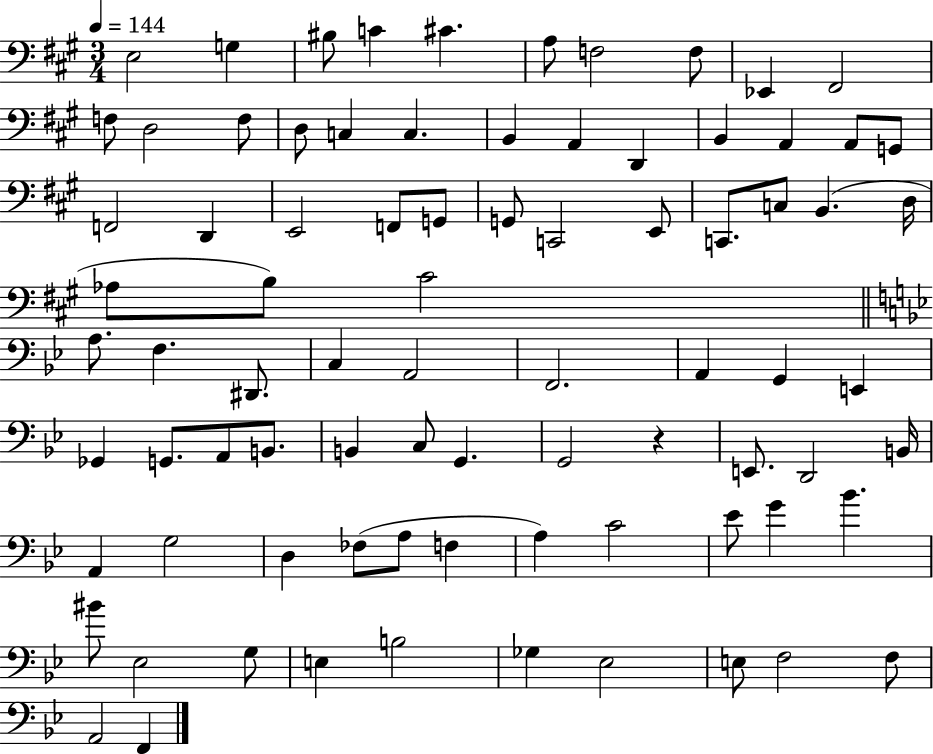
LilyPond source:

{
  \clef bass
  \numericTimeSignature
  \time 3/4
  \key a \major
  \tempo 4 = 144
  e2 g4 | bis8 c'4 cis'4. | a8 f2 f8 | ees,4 fis,2 | \break f8 d2 f8 | d8 c4 c4. | b,4 a,4 d,4 | b,4 a,4 a,8 g,8 | \break f,2 d,4 | e,2 f,8 g,8 | g,8 c,2 e,8 | c,8. c8 b,4.( d16 | \break aes8 b8) cis'2 | \bar "||" \break \key bes \major a8. f4. dis,8. | c4 a,2 | f,2. | a,4 g,4 e,4 | \break ges,4 g,8. a,8 b,8. | b,4 c8 g,4. | g,2 r4 | e,8. d,2 b,16 | \break a,4 g2 | d4 fes8( a8 f4 | a4) c'2 | ees'8 g'4 bes'4. | \break bis'8 ees2 g8 | e4 b2 | ges4 ees2 | e8 f2 f8 | \break a,2 f,4 | \bar "|."
}